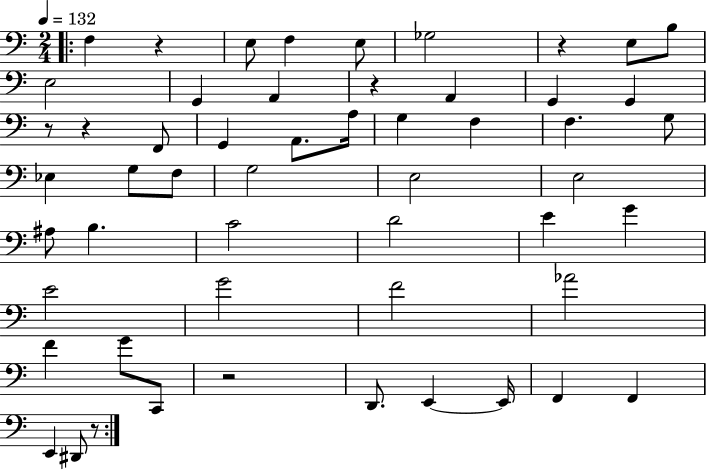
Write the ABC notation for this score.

X:1
T:
M:2/4
L:1/8
Q:1/4=132
K:C clef=bass
|: F,2 z2 | E, F,2 E, | _G,4 | z2 E, B, |
E,4 | G,,2 A,,2 | z2 A,,2 | G,,2 G,,2 |
z z2 F,, | G,,2 A,,3/2 A,/2 | G,2 F,2 | F,3 G, |
_E,2 G, F, | G,4 | E,4 | E,4 |
^A, B,3 | C4 | D4 | E2 G2 |
E4 | G4 | F4 | _A4 |
F2 G C,, | z4 | D,,3/2 E,,2- E,,/2 | F,,2 F,,2 |
E,,2 ^D,, z :|